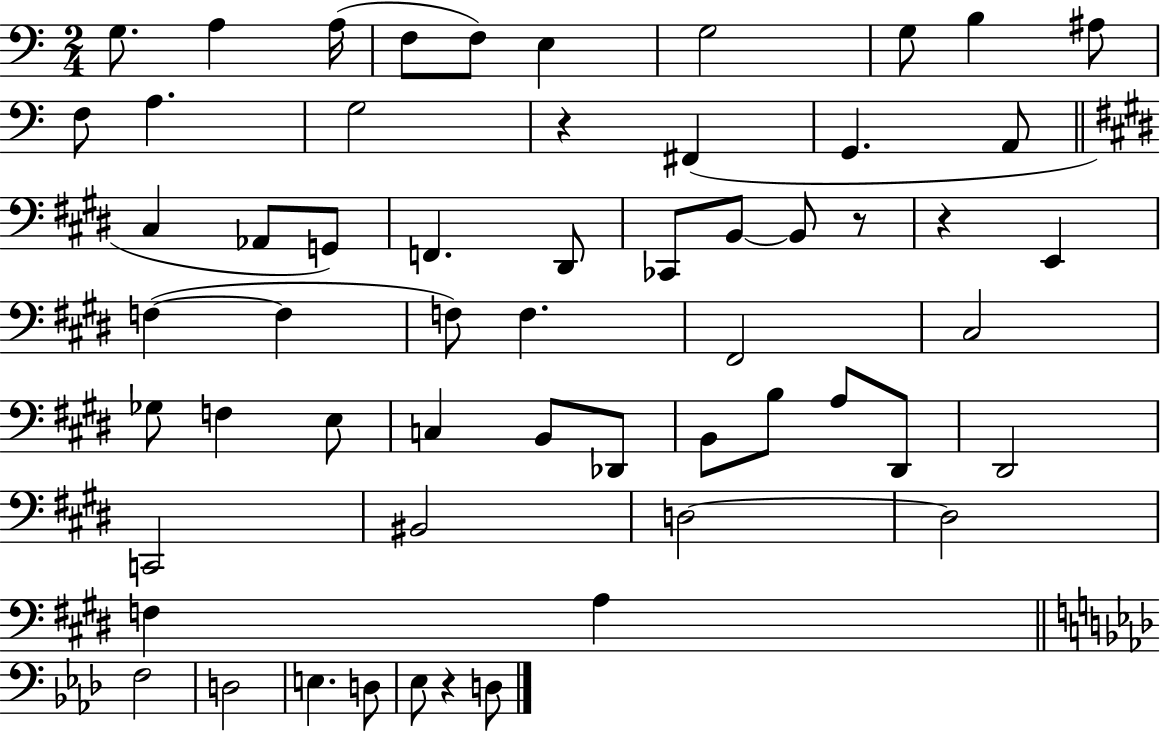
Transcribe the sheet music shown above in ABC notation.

X:1
T:
M:2/4
L:1/8
K:C clef=bass
G,3/2 A,2 (A,/2 | F, F,) E,2 | G,4 | G, B,2 ^A, |
F, A,3 | G,4 | z2 (^F,,2 | G,,3 A,, ||
K:E clef=bass
C,2 _A,, =G,,) | =F,,3 D,, | _C,, B,,- B,, z | z2 E,,2 |
(=F,2- =F,2 | =F,) =F,3 | F,,4 | C,4 |
_G, =F,2 E, | =C,2 B,, _D,, | B,, B, A, D,, | D,,4 |
=C,,4 | ^B,,4 | =D,4- | =D,4 |
=F,2 A,2 ||
K:Fm clef=bass
F,4 | =D,4 | =E,3 =D, | E, z2 =D, |]